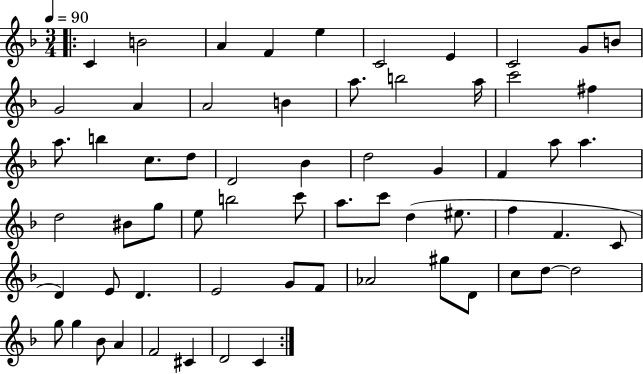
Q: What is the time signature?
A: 3/4